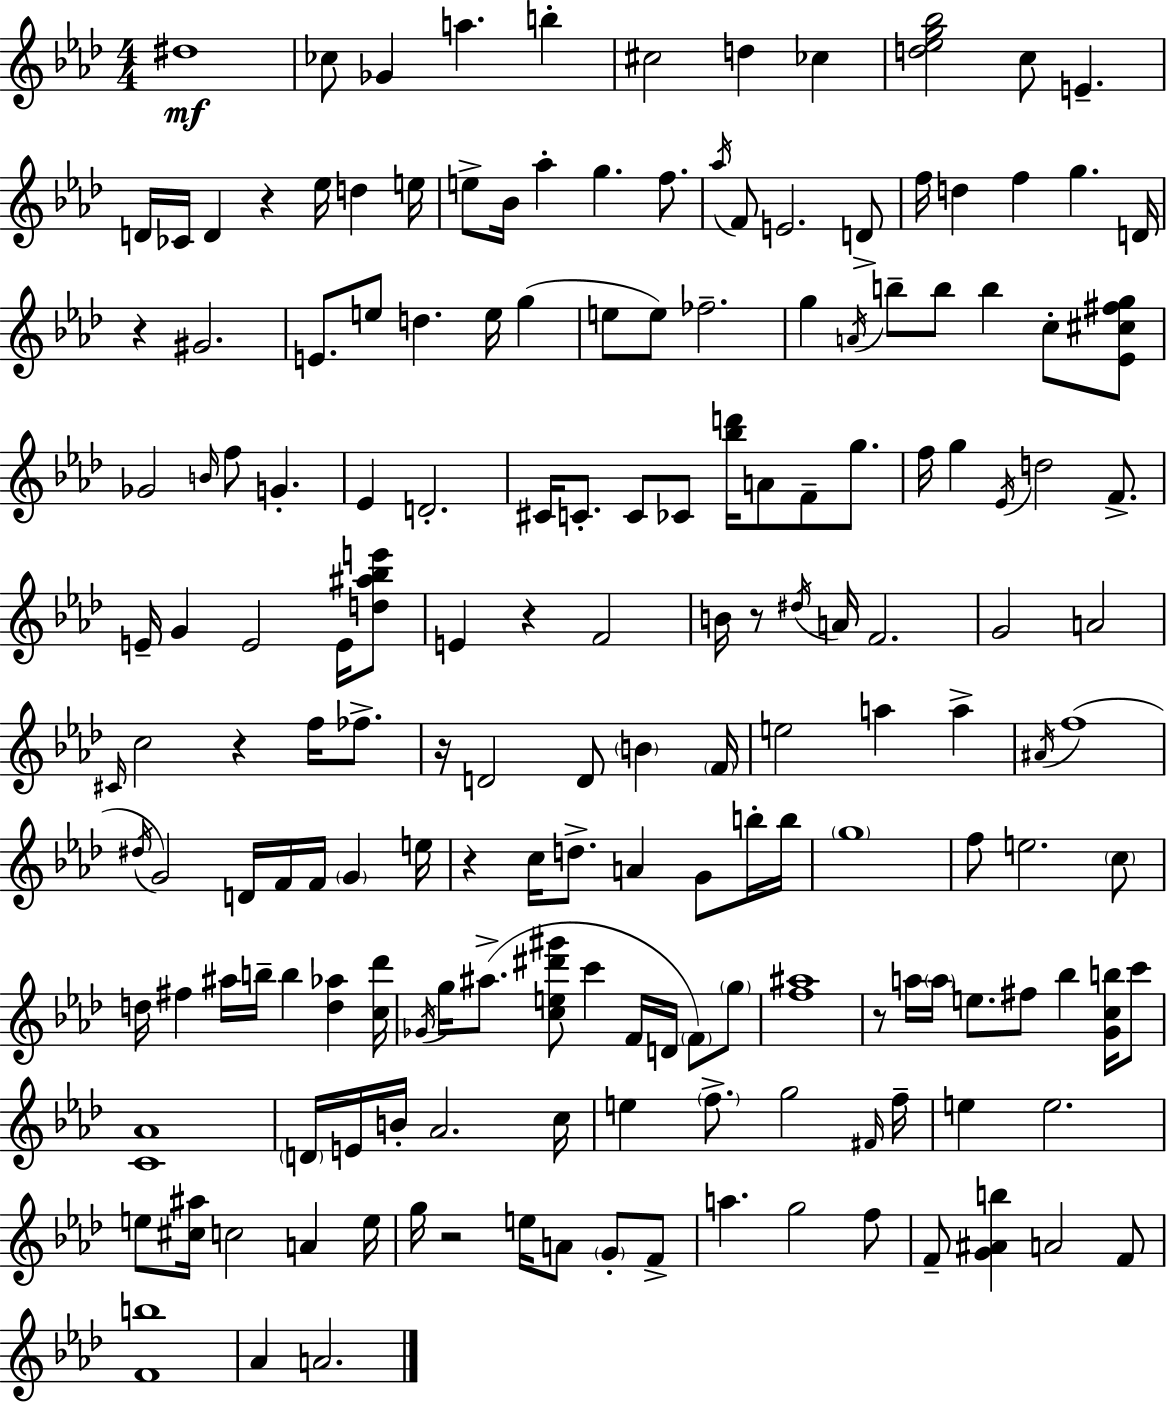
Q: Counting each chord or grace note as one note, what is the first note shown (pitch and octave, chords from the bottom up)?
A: D#5